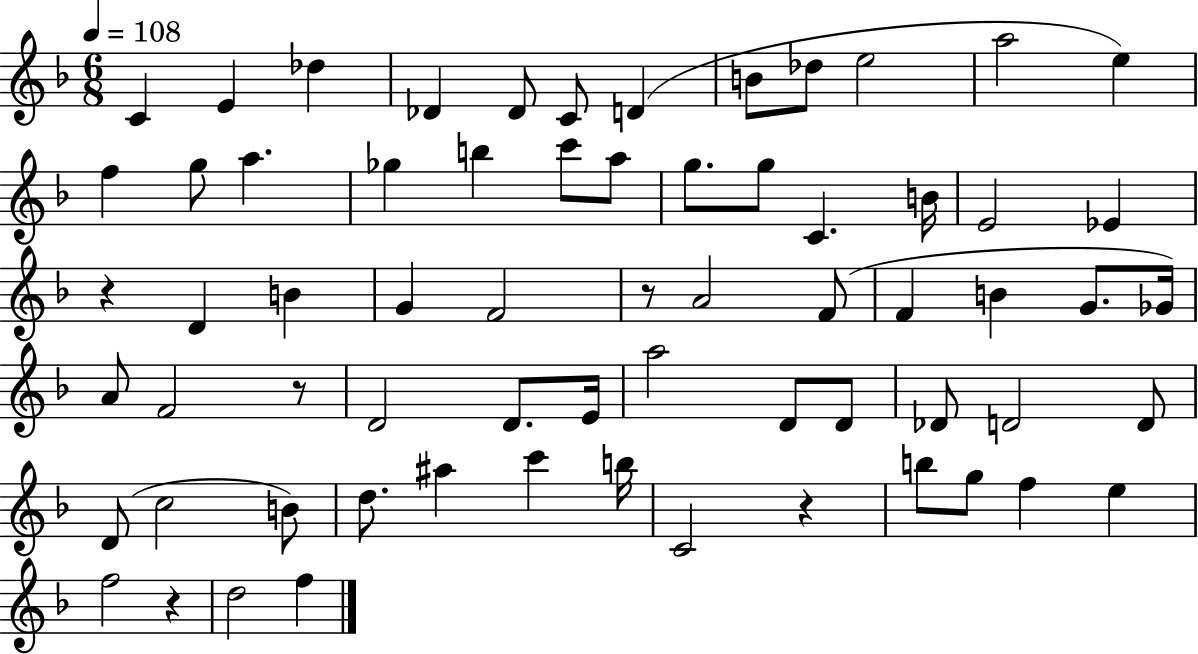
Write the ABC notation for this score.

X:1
T:
M:6/8
L:1/8
Q:1/4=108
K:F
C2 E2 _d2 | _D2 _D C (=D2 | =B _d e4 | a4 e2) |
f2 g a3 | _g2 =b2 c' a | g3/2 g C3 =B/2 | E4 _E2 |
z2 D2 =B2 | G2 F4 | z A4 (F | F2 =B2 G3/2 _G/2) |
A F4 z | D4 D3/2 E/2 | a4 D D | _D =D4 =D |
(D c4 =B) | d3/2 ^a2 c'2 =b/2 | C4 z2 | =b g f2 e2 |
f4 z2 | d4 f2 |]